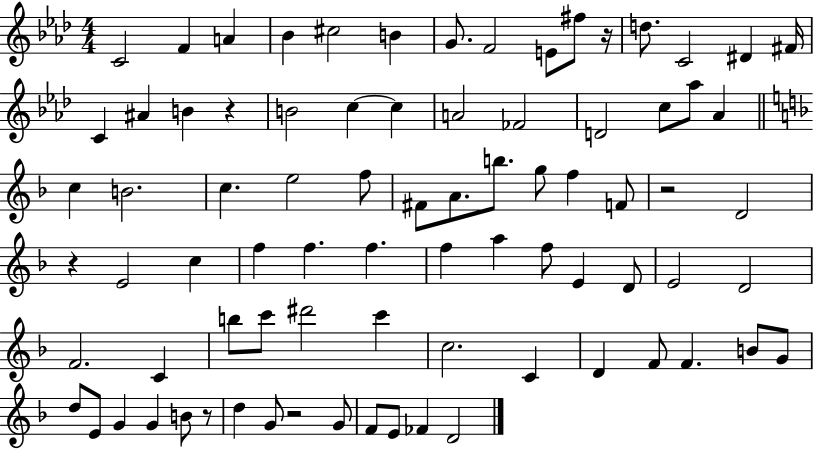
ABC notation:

X:1
T:
M:4/4
L:1/8
K:Ab
C4 F2 =A2 | B2 ^c4 =B2 | G3/2 F4 =E ^f z/2 | =d3/2 C4 ^D2 ^F/2 |
C2 ^A2 =B2 z2 | =B4 c2- c2 | =A4 _F4 | =D4 c a A2 ||
K:F
c2 =B6 | c3 e4 f | ^F A3/2 =b3/2 g =f2 =F | z4 D4 |
z2 E4 c2 | f2 f3 f3 | f2 a2 f E2 D | E4 D4 |
F6 C2 | =b c' ^d'4 c'2 | c6 C2 | D2 F F3 =B G |
d E G2 G2 =B z | d2 G z4 G | F E _F2 D4 |]